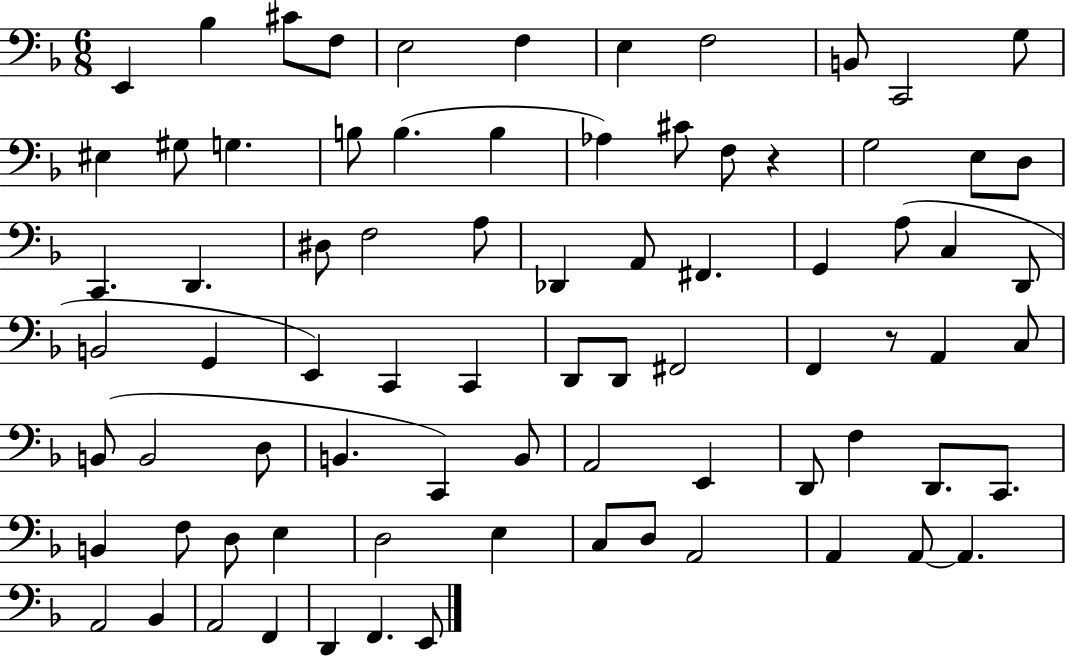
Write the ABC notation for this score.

X:1
T:
M:6/8
L:1/8
K:F clef=bass
E,,2 B,2 ^C F, | E,4 F,2 | E,2 F,4 | =B,, C,,4 G, |
^E,2 ^G, =G,3 | =B, (=B,3 =B,2 | _A,2) ^C F, z2 | G,4 E, D, |
C,,3 D,,3 | ^D, F,4 A, | _D,,2 A,, ^F,,3 | G,,2 (A, C,2 D,, |
=B,,4 G,,2 | E,,2) C,,2 C,,2 | D,, D,, ^F,,4 | F,,2 z A,,2 C, |
(=B,, =B,,4 D, | =B,,3 C,,2) =B,, | A,,4 E,,2 | D,, F,2 D,,3/2 C,,3/2 |
=B,,2 F, D, E,2 | D,4 E,2 | C, D, A,,4 | A,,2 A,,- A,,3 |
A,,4 B,,2 | A,,4 F,,2 | D,,2 F,,3 E,, |]